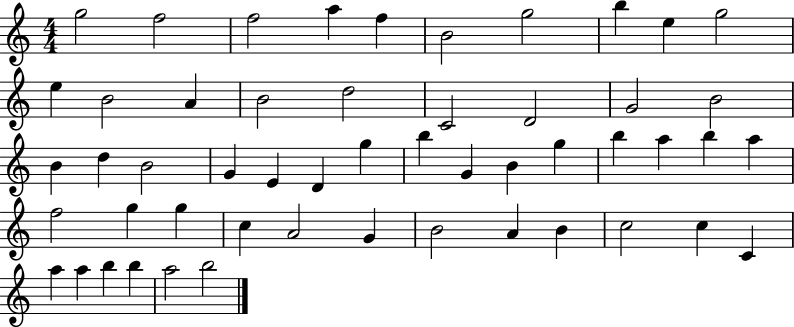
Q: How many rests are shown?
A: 0